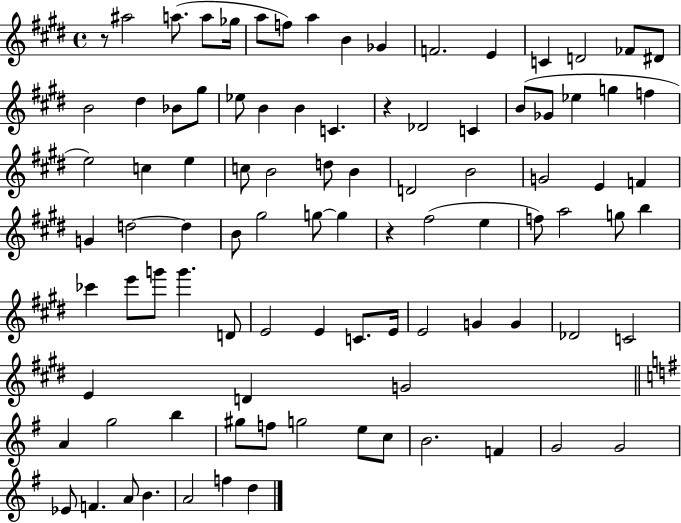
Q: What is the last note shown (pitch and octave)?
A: D5